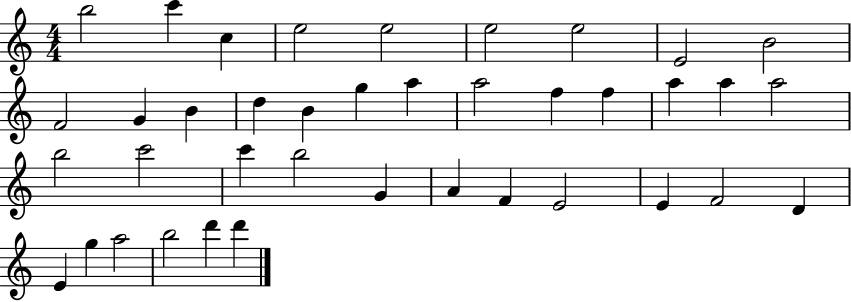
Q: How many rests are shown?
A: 0